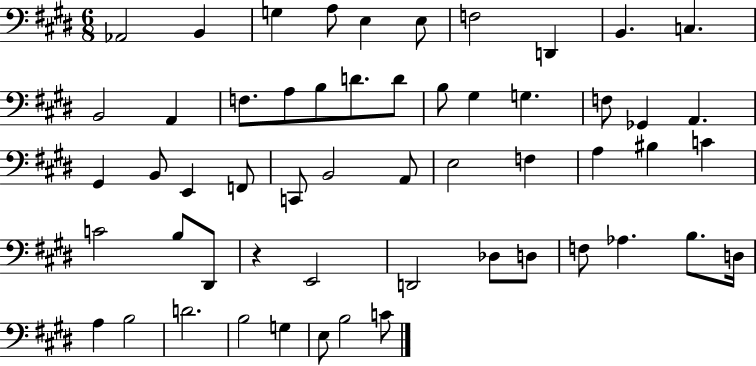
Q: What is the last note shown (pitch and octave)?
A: C4